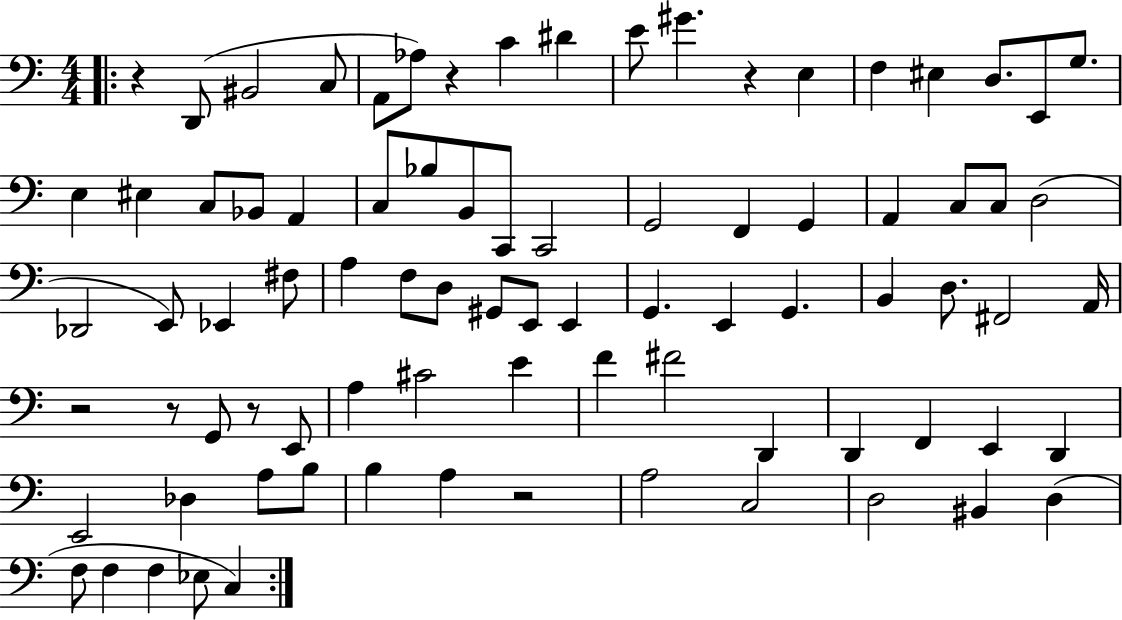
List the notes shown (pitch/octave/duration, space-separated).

R/q D2/e B#2/h C3/e A2/e Ab3/e R/q C4/q D#4/q E4/e G#4/q. R/q E3/q F3/q E#3/q D3/e. E2/e G3/e. E3/q E#3/q C3/e Bb2/e A2/q C3/e Bb3/e B2/e C2/e C2/h G2/h F2/q G2/q A2/q C3/e C3/e D3/h Db2/h E2/e Eb2/q F#3/e A3/q F3/e D3/e G#2/e E2/e E2/q G2/q. E2/q G2/q. B2/q D3/e. F#2/h A2/s R/h R/e G2/e R/e E2/e A3/q C#4/h E4/q F4/q F#4/h D2/q D2/q F2/q E2/q D2/q E2/h Db3/q A3/e B3/e B3/q A3/q R/h A3/h C3/h D3/h B#2/q D3/q F3/e F3/q F3/q Eb3/e C3/q